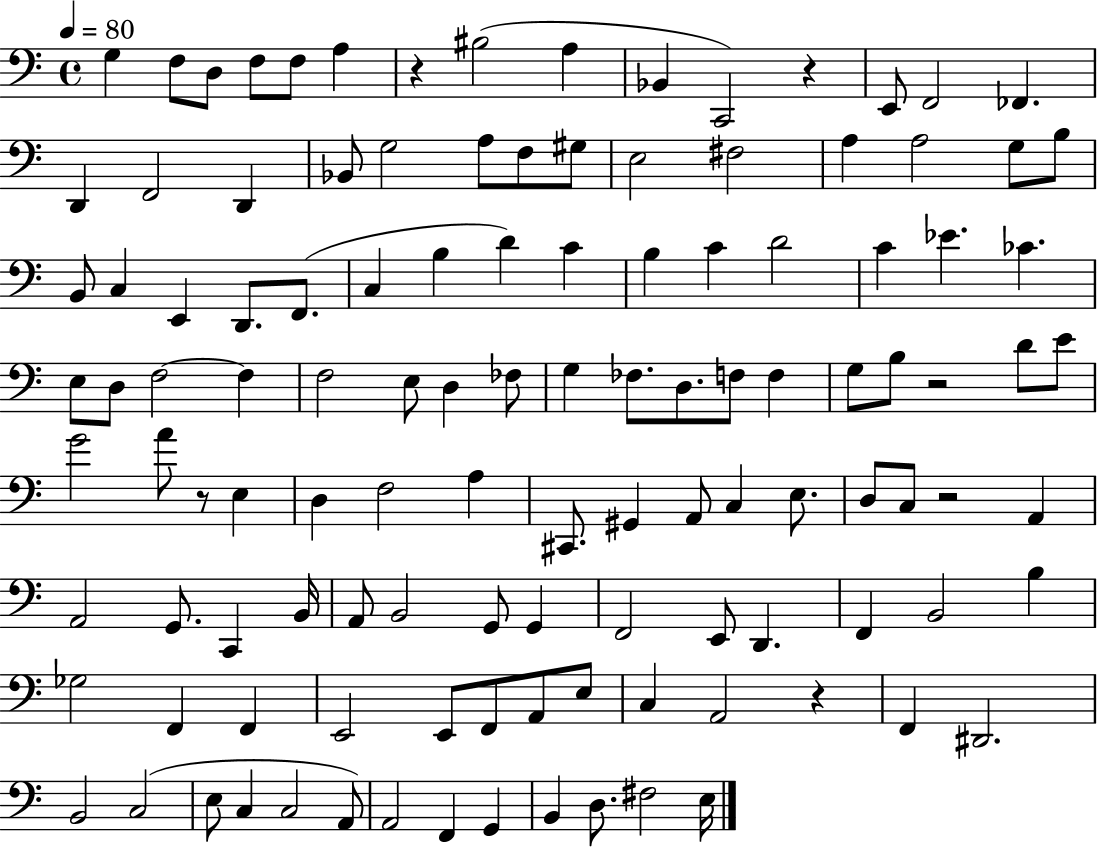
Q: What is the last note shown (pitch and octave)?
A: E3